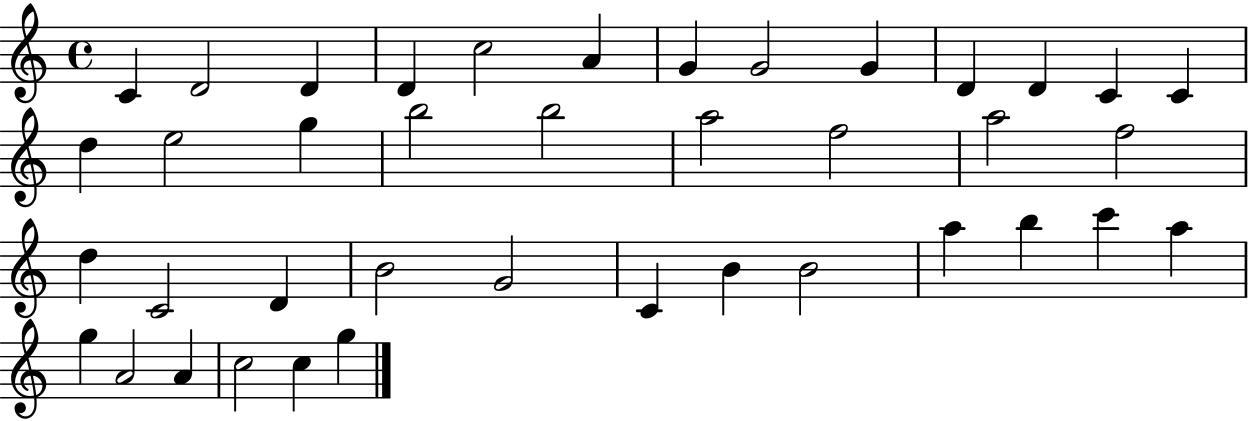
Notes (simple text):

C4/q D4/h D4/q D4/q C5/h A4/q G4/q G4/h G4/q D4/q D4/q C4/q C4/q D5/q E5/h G5/q B5/h B5/h A5/h F5/h A5/h F5/h D5/q C4/h D4/q B4/h G4/h C4/q B4/q B4/h A5/q B5/q C6/q A5/q G5/q A4/h A4/q C5/h C5/q G5/q